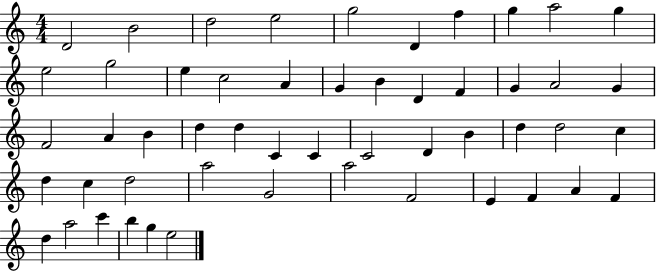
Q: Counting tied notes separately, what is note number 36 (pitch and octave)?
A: D5